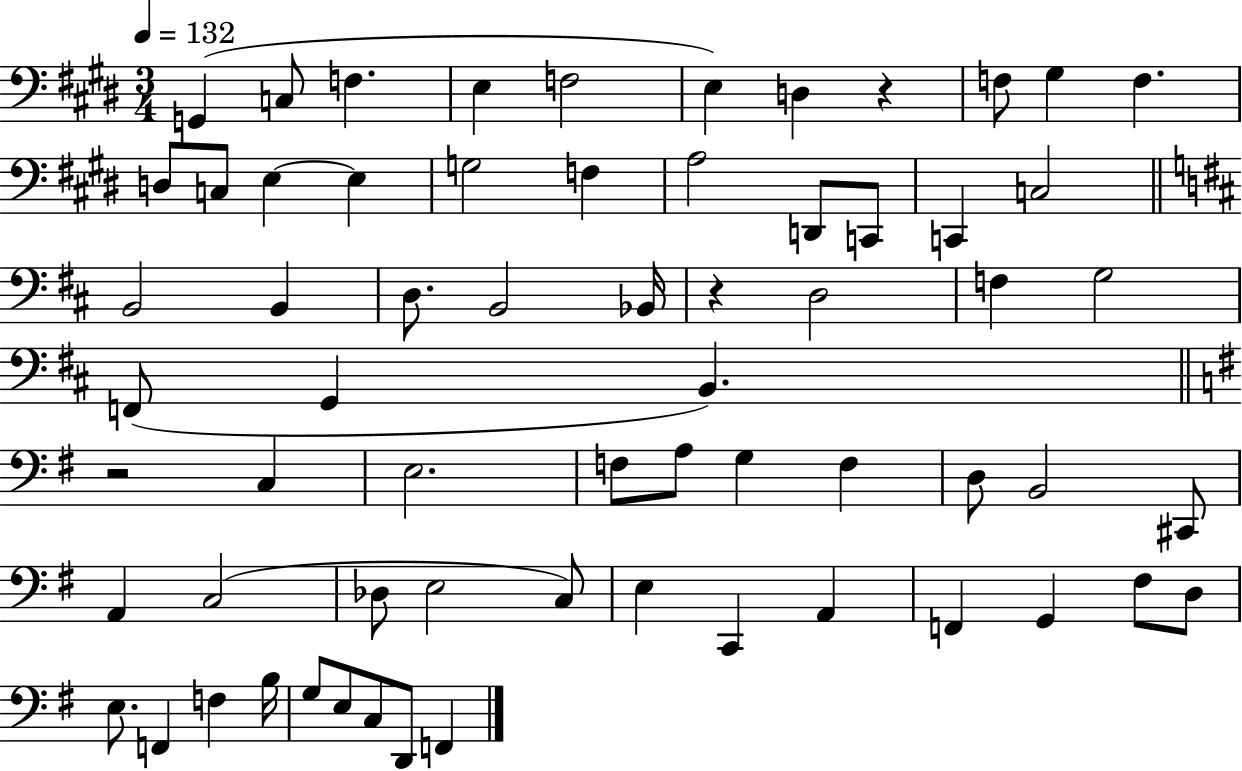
G2/q C3/e F3/q. E3/q F3/h E3/q D3/q R/q F3/e G#3/q F3/q. D3/e C3/e E3/q E3/q G3/h F3/q A3/h D2/e C2/e C2/q C3/h B2/h B2/q D3/e. B2/h Bb2/s R/q D3/h F3/q G3/h F2/e G2/q B2/q. R/h C3/q E3/h. F3/e A3/e G3/q F3/q D3/e B2/h C#2/e A2/q C3/h Db3/e E3/h C3/e E3/q C2/q A2/q F2/q G2/q F#3/e D3/e E3/e. F2/q F3/q B3/s G3/e E3/e C3/e D2/e F2/q